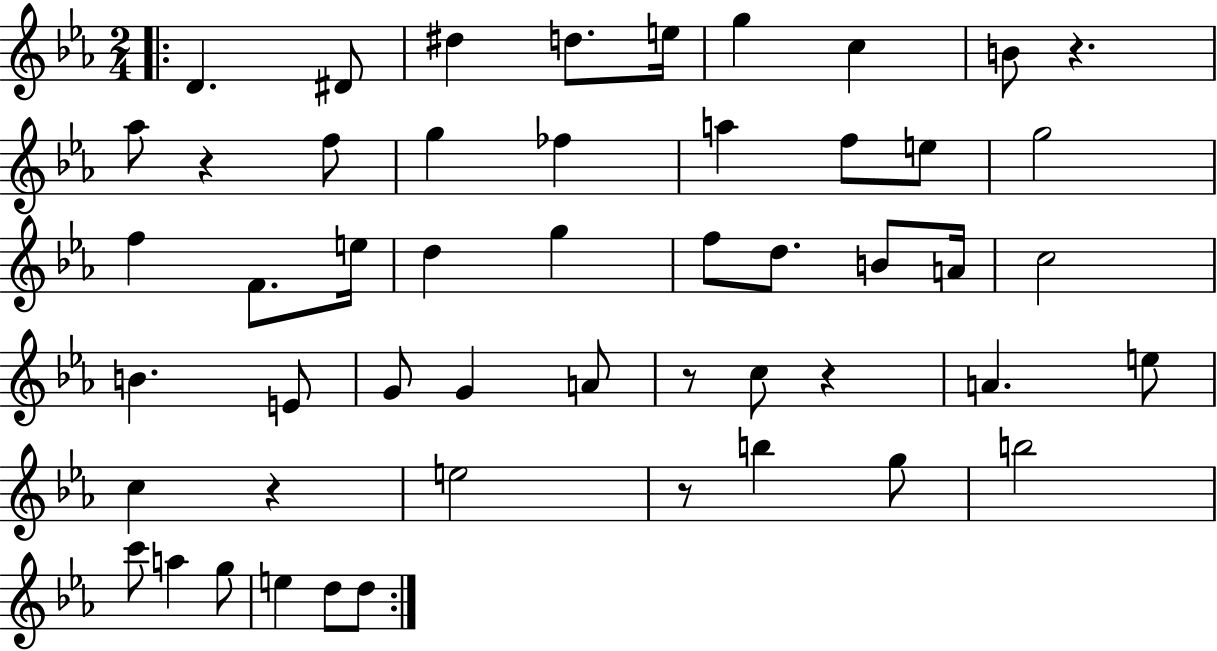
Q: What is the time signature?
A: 2/4